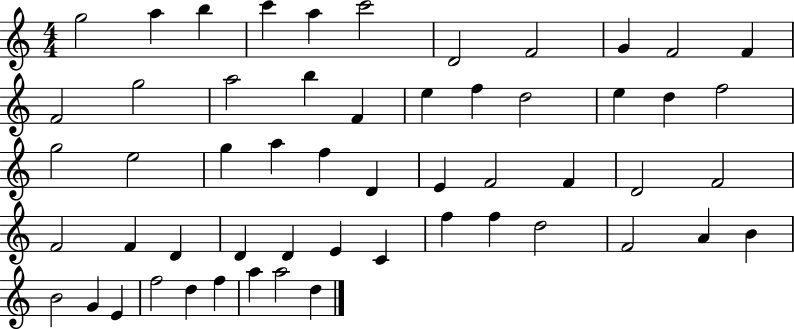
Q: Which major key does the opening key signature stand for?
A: C major